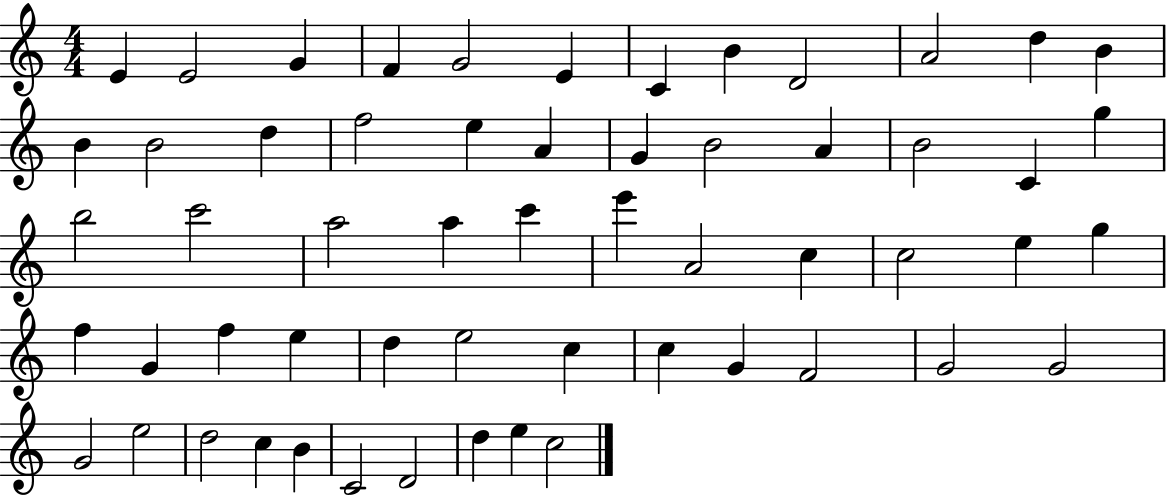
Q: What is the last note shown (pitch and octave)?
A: C5